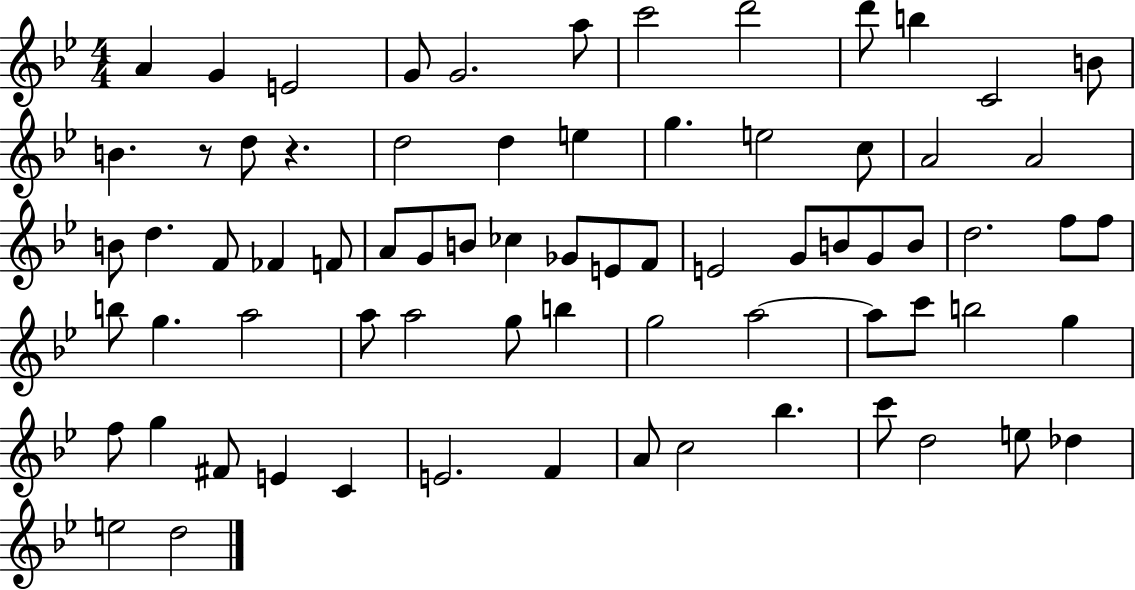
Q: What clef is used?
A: treble